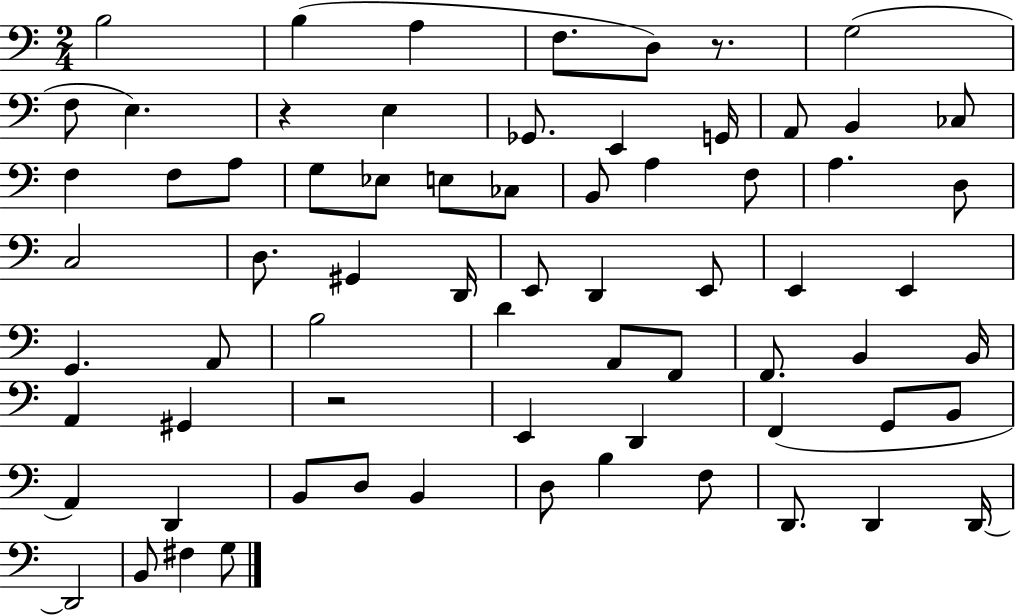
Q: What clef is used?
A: bass